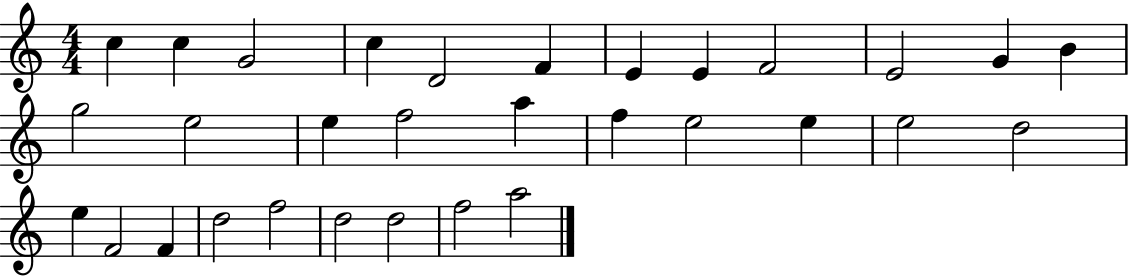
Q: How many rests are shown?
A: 0